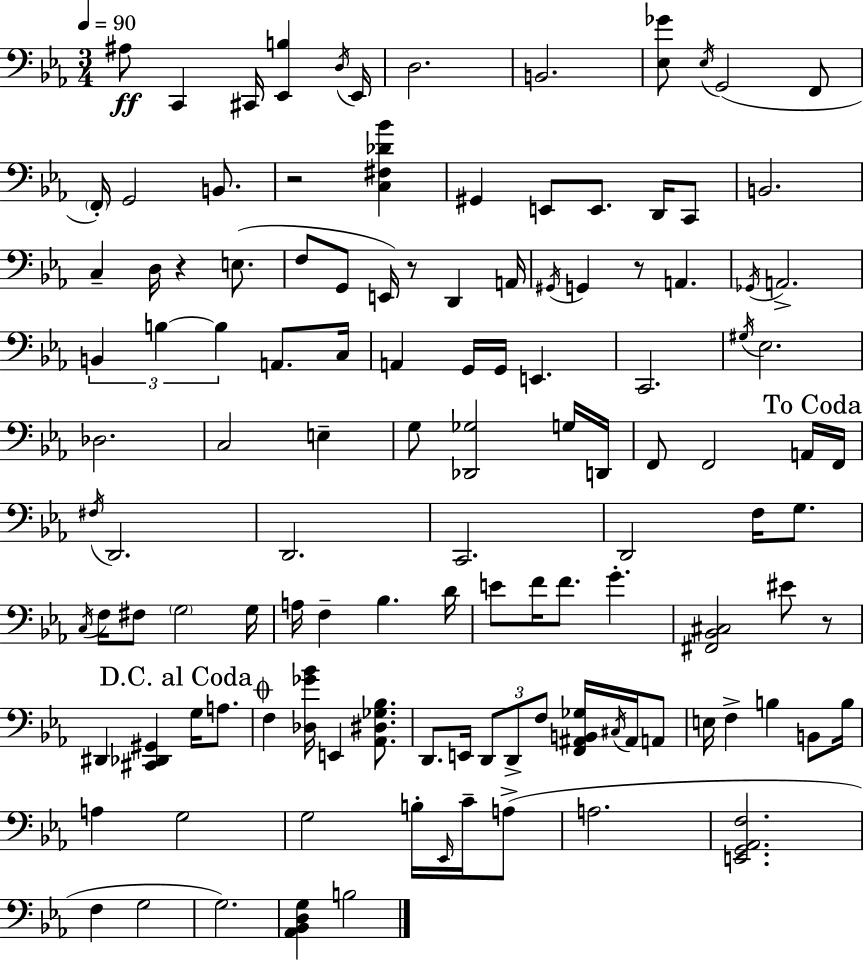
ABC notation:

X:1
T:
M:3/4
L:1/8
Q:1/4=90
K:Cm clef=bass
!ff!^A, C,,2 ^C,,/2 [E,,=B,]2 {/D,/2} E,,/2 | D,6 | =B,,6 | [E,_G] {/E,/2} (=G,,4 F,, |
.F,,/2) G,,4 =B,,3/2 | z4 [C,^F,_DB]2 | ^G,,2 =E,, =E,,3/2 D,,/2 C,, | =B,,6 |
!tenuto!C,2 D,/2 z2 (=E,3/2 | F, G,, =E,,/2) z D,,2 =A,,/2 | {/^G,,/2} =G,,2 z =A,,3 | {/_G,,/2} !accent!=A,,6 |
(3=B,,2 =B,2- =B,2 =A,,3/2 C,/2 | =A,,2 G,,/2 G,,/2 =E,,3 | C,,6 | {/^G,/2} E,6 |
_D,6 | C,4 !tenuto!=E,2 | G, [_D,,_G,]4 =G,/2 =D,,/2 | F,, F,,4 =A,,/2 F,,/2 "^To Coda"|
{/^F,/2} D,,6 | D,,6 | C,,6 | D,,4 F,/2 G,3/2 |
{/C,/2} F,/2 ^F, G,4 G,/2 | =A,/2 !tenuto!F,2 B,3 D/2 | =E F/2 F3/2 .G3 | [^F,,B,,^C,]4 ^E z |
^D,,2 [^C,,_D,,^G,,]2 =G,/2 =A,3/2 "^D.C. al Coda"| !coda!F,2 [_D,_GB]/2 =E,,2 [A,,^D,_G,B,]3/2 | D,,3/2 =E,,/2 (3D,, !accent!D,, F, [F,,^A,,=B,,_G,]/2 {/^C,/2} ^A,,/2 =A,, | =E,/2 !accent!F,2 =B,2 =B,, =B,/2 |
=A,2 G,4 | G,4 .=B,/2 {E,,/2} !tenuto!C/2 (!accent!=A, | =A,6 | [=E,,G,,A,,F,]6 |
F,2 G,4 | G,6) | [A,,B,,D,G,]2 =B,4 |]